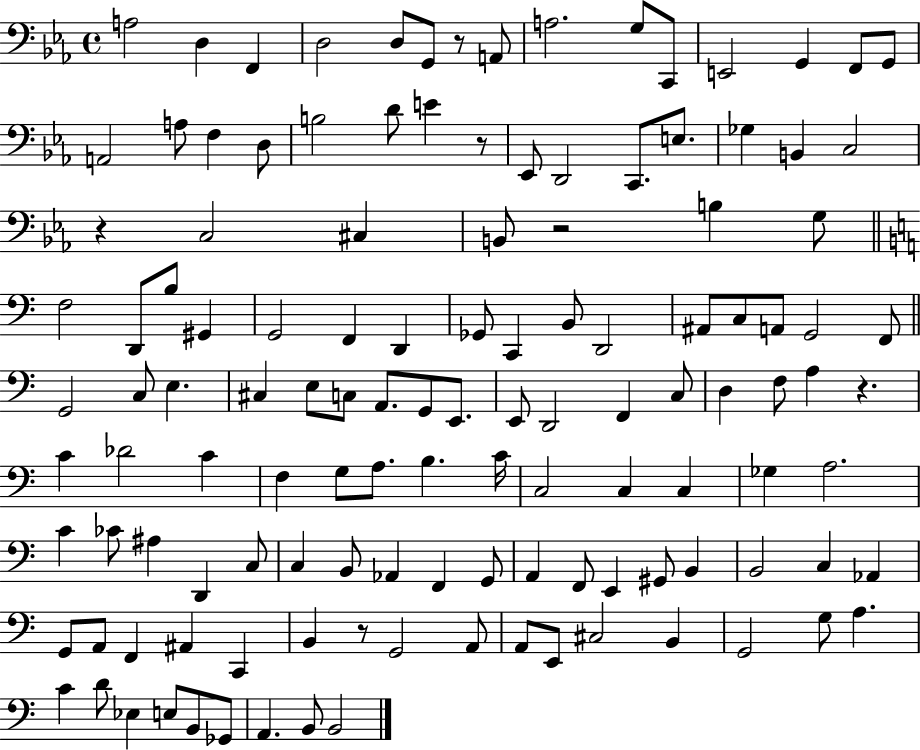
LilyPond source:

{
  \clef bass
  \time 4/4
  \defaultTimeSignature
  \key ees \major
  a2 d4 f,4 | d2 d8 g,8 r8 a,8 | a2. g8 c,8 | e,2 g,4 f,8 g,8 | \break a,2 a8 f4 d8 | b2 d'8 e'4 r8 | ees,8 d,2 c,8. e8. | ges4 b,4 c2 | \break r4 c2 cis4 | b,8 r2 b4 g8 | \bar "||" \break \key c \major f2 d,8 b8 gis,4 | g,2 f,4 d,4 | ges,8 c,4 b,8 d,2 | ais,8 c8 a,8 g,2 f,8 | \break \bar "||" \break \key c \major g,2 c8 e4. | cis4 e8 c8 a,8. g,8 e,8. | e,8 d,2 f,4 c8 | d4 f8 a4 r4. | \break c'4 des'2 c'4 | f4 g8 a8. b4. c'16 | c2 c4 c4 | ges4 a2. | \break c'4 ces'8 ais4 d,4 c8 | c4 b,8 aes,4 f,4 g,8 | a,4 f,8 e,4 gis,8 b,4 | b,2 c4 aes,4 | \break g,8 a,8 f,4 ais,4 c,4 | b,4 r8 g,2 a,8 | a,8 e,8 cis2 b,4 | g,2 g8 a4. | \break c'4 d'8 ees4 e8 b,8 ges,8 | a,4. b,8 b,2 | \bar "|."
}